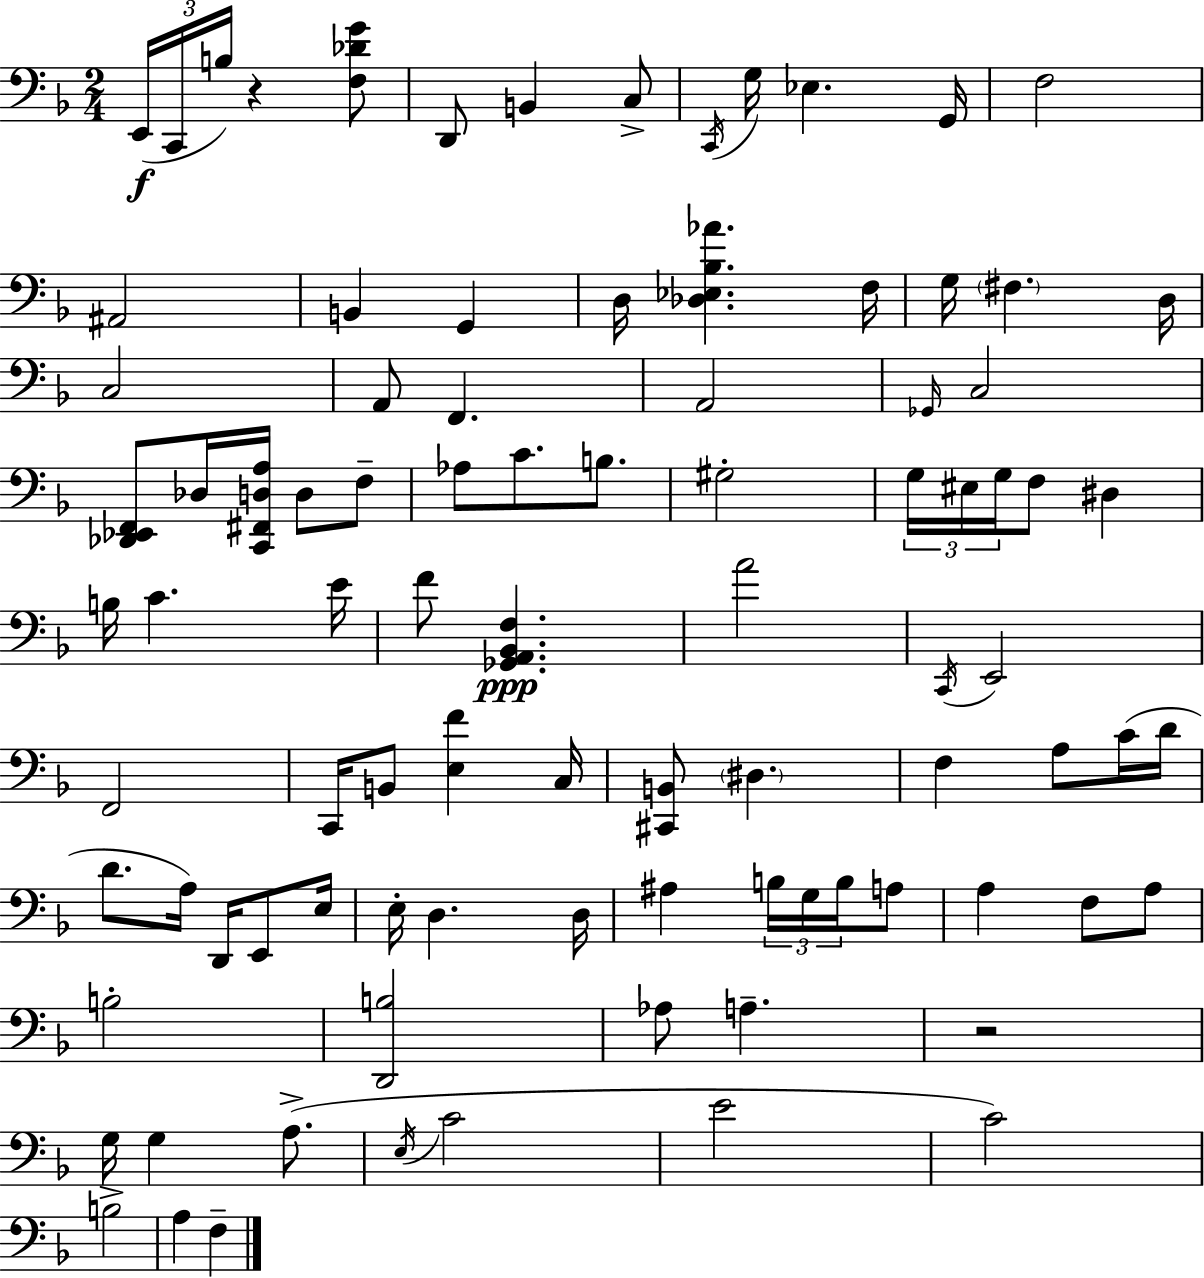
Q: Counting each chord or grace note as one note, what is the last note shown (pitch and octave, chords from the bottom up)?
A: F3